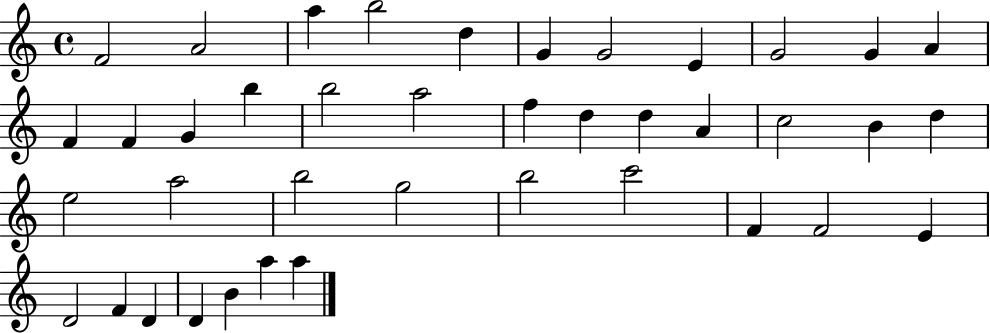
X:1
T:
M:C
L:1/8
K:C
F4 A4 | a2 b4 d2 | G2 G4 E2 | G4 G2 A2 |
F2 F2 G2 b2 | b4 a4 | f2 d2 d2 A2 | c4 B2 d2 |
e4 a4 | b4 g4 | b4 c'4 | F2 F4 E2 |
D4 F2 D2 | D2 B2 a2 a2 |]